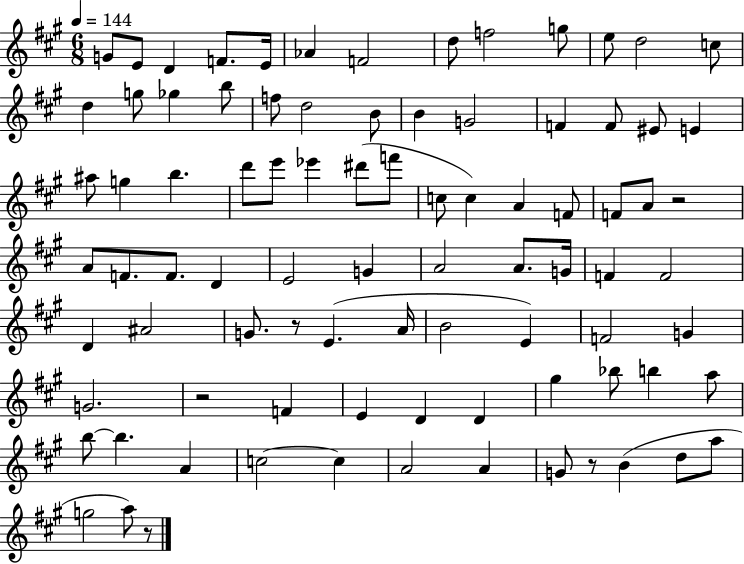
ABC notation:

X:1
T:
M:6/8
L:1/8
Q:1/4=144
K:A
=G E D2 =F3/2 E/2 | _A2 =F4 | d =f4 =g | e d4 =c |
d2 =g _g2 b | =f d4 B | B2 =G4 | =F2 =F ^E =E2 |
^a =g2 b3 | d' e' _e'2 (^d' =f' | =c =c2) A2 =F | =F A z4 |
A =F3/2 =F3/2 D2 | E4 =G2 | A4 A3/2 =G/2 | =F2 =F4 |
D2 ^A4 | =G3/2 z (E3 A/2 | B4 E2) | =F4 =G2 |
=G6 | z4 =F2 | E2 D2 D2 | g2 _b =b2 a |
b- b3 A2 | =c4- =c2 | A4 A2 | =G z (B2 d a |
=g4 a) z |]